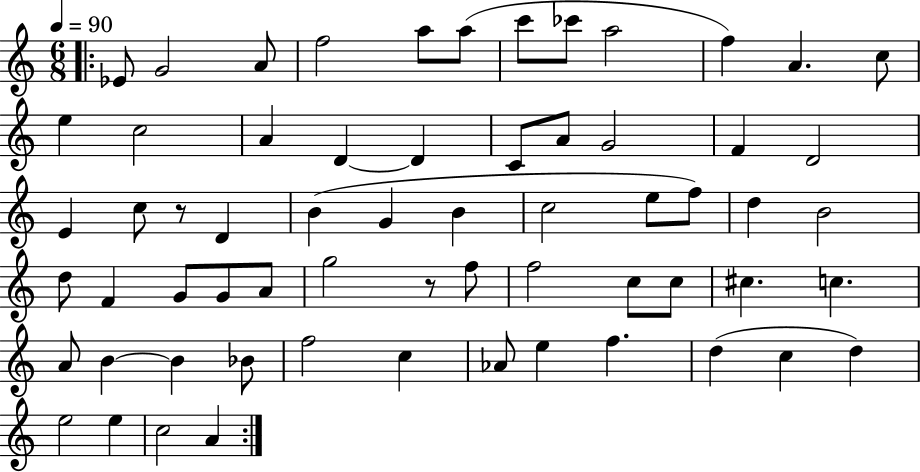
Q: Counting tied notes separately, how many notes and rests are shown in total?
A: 63